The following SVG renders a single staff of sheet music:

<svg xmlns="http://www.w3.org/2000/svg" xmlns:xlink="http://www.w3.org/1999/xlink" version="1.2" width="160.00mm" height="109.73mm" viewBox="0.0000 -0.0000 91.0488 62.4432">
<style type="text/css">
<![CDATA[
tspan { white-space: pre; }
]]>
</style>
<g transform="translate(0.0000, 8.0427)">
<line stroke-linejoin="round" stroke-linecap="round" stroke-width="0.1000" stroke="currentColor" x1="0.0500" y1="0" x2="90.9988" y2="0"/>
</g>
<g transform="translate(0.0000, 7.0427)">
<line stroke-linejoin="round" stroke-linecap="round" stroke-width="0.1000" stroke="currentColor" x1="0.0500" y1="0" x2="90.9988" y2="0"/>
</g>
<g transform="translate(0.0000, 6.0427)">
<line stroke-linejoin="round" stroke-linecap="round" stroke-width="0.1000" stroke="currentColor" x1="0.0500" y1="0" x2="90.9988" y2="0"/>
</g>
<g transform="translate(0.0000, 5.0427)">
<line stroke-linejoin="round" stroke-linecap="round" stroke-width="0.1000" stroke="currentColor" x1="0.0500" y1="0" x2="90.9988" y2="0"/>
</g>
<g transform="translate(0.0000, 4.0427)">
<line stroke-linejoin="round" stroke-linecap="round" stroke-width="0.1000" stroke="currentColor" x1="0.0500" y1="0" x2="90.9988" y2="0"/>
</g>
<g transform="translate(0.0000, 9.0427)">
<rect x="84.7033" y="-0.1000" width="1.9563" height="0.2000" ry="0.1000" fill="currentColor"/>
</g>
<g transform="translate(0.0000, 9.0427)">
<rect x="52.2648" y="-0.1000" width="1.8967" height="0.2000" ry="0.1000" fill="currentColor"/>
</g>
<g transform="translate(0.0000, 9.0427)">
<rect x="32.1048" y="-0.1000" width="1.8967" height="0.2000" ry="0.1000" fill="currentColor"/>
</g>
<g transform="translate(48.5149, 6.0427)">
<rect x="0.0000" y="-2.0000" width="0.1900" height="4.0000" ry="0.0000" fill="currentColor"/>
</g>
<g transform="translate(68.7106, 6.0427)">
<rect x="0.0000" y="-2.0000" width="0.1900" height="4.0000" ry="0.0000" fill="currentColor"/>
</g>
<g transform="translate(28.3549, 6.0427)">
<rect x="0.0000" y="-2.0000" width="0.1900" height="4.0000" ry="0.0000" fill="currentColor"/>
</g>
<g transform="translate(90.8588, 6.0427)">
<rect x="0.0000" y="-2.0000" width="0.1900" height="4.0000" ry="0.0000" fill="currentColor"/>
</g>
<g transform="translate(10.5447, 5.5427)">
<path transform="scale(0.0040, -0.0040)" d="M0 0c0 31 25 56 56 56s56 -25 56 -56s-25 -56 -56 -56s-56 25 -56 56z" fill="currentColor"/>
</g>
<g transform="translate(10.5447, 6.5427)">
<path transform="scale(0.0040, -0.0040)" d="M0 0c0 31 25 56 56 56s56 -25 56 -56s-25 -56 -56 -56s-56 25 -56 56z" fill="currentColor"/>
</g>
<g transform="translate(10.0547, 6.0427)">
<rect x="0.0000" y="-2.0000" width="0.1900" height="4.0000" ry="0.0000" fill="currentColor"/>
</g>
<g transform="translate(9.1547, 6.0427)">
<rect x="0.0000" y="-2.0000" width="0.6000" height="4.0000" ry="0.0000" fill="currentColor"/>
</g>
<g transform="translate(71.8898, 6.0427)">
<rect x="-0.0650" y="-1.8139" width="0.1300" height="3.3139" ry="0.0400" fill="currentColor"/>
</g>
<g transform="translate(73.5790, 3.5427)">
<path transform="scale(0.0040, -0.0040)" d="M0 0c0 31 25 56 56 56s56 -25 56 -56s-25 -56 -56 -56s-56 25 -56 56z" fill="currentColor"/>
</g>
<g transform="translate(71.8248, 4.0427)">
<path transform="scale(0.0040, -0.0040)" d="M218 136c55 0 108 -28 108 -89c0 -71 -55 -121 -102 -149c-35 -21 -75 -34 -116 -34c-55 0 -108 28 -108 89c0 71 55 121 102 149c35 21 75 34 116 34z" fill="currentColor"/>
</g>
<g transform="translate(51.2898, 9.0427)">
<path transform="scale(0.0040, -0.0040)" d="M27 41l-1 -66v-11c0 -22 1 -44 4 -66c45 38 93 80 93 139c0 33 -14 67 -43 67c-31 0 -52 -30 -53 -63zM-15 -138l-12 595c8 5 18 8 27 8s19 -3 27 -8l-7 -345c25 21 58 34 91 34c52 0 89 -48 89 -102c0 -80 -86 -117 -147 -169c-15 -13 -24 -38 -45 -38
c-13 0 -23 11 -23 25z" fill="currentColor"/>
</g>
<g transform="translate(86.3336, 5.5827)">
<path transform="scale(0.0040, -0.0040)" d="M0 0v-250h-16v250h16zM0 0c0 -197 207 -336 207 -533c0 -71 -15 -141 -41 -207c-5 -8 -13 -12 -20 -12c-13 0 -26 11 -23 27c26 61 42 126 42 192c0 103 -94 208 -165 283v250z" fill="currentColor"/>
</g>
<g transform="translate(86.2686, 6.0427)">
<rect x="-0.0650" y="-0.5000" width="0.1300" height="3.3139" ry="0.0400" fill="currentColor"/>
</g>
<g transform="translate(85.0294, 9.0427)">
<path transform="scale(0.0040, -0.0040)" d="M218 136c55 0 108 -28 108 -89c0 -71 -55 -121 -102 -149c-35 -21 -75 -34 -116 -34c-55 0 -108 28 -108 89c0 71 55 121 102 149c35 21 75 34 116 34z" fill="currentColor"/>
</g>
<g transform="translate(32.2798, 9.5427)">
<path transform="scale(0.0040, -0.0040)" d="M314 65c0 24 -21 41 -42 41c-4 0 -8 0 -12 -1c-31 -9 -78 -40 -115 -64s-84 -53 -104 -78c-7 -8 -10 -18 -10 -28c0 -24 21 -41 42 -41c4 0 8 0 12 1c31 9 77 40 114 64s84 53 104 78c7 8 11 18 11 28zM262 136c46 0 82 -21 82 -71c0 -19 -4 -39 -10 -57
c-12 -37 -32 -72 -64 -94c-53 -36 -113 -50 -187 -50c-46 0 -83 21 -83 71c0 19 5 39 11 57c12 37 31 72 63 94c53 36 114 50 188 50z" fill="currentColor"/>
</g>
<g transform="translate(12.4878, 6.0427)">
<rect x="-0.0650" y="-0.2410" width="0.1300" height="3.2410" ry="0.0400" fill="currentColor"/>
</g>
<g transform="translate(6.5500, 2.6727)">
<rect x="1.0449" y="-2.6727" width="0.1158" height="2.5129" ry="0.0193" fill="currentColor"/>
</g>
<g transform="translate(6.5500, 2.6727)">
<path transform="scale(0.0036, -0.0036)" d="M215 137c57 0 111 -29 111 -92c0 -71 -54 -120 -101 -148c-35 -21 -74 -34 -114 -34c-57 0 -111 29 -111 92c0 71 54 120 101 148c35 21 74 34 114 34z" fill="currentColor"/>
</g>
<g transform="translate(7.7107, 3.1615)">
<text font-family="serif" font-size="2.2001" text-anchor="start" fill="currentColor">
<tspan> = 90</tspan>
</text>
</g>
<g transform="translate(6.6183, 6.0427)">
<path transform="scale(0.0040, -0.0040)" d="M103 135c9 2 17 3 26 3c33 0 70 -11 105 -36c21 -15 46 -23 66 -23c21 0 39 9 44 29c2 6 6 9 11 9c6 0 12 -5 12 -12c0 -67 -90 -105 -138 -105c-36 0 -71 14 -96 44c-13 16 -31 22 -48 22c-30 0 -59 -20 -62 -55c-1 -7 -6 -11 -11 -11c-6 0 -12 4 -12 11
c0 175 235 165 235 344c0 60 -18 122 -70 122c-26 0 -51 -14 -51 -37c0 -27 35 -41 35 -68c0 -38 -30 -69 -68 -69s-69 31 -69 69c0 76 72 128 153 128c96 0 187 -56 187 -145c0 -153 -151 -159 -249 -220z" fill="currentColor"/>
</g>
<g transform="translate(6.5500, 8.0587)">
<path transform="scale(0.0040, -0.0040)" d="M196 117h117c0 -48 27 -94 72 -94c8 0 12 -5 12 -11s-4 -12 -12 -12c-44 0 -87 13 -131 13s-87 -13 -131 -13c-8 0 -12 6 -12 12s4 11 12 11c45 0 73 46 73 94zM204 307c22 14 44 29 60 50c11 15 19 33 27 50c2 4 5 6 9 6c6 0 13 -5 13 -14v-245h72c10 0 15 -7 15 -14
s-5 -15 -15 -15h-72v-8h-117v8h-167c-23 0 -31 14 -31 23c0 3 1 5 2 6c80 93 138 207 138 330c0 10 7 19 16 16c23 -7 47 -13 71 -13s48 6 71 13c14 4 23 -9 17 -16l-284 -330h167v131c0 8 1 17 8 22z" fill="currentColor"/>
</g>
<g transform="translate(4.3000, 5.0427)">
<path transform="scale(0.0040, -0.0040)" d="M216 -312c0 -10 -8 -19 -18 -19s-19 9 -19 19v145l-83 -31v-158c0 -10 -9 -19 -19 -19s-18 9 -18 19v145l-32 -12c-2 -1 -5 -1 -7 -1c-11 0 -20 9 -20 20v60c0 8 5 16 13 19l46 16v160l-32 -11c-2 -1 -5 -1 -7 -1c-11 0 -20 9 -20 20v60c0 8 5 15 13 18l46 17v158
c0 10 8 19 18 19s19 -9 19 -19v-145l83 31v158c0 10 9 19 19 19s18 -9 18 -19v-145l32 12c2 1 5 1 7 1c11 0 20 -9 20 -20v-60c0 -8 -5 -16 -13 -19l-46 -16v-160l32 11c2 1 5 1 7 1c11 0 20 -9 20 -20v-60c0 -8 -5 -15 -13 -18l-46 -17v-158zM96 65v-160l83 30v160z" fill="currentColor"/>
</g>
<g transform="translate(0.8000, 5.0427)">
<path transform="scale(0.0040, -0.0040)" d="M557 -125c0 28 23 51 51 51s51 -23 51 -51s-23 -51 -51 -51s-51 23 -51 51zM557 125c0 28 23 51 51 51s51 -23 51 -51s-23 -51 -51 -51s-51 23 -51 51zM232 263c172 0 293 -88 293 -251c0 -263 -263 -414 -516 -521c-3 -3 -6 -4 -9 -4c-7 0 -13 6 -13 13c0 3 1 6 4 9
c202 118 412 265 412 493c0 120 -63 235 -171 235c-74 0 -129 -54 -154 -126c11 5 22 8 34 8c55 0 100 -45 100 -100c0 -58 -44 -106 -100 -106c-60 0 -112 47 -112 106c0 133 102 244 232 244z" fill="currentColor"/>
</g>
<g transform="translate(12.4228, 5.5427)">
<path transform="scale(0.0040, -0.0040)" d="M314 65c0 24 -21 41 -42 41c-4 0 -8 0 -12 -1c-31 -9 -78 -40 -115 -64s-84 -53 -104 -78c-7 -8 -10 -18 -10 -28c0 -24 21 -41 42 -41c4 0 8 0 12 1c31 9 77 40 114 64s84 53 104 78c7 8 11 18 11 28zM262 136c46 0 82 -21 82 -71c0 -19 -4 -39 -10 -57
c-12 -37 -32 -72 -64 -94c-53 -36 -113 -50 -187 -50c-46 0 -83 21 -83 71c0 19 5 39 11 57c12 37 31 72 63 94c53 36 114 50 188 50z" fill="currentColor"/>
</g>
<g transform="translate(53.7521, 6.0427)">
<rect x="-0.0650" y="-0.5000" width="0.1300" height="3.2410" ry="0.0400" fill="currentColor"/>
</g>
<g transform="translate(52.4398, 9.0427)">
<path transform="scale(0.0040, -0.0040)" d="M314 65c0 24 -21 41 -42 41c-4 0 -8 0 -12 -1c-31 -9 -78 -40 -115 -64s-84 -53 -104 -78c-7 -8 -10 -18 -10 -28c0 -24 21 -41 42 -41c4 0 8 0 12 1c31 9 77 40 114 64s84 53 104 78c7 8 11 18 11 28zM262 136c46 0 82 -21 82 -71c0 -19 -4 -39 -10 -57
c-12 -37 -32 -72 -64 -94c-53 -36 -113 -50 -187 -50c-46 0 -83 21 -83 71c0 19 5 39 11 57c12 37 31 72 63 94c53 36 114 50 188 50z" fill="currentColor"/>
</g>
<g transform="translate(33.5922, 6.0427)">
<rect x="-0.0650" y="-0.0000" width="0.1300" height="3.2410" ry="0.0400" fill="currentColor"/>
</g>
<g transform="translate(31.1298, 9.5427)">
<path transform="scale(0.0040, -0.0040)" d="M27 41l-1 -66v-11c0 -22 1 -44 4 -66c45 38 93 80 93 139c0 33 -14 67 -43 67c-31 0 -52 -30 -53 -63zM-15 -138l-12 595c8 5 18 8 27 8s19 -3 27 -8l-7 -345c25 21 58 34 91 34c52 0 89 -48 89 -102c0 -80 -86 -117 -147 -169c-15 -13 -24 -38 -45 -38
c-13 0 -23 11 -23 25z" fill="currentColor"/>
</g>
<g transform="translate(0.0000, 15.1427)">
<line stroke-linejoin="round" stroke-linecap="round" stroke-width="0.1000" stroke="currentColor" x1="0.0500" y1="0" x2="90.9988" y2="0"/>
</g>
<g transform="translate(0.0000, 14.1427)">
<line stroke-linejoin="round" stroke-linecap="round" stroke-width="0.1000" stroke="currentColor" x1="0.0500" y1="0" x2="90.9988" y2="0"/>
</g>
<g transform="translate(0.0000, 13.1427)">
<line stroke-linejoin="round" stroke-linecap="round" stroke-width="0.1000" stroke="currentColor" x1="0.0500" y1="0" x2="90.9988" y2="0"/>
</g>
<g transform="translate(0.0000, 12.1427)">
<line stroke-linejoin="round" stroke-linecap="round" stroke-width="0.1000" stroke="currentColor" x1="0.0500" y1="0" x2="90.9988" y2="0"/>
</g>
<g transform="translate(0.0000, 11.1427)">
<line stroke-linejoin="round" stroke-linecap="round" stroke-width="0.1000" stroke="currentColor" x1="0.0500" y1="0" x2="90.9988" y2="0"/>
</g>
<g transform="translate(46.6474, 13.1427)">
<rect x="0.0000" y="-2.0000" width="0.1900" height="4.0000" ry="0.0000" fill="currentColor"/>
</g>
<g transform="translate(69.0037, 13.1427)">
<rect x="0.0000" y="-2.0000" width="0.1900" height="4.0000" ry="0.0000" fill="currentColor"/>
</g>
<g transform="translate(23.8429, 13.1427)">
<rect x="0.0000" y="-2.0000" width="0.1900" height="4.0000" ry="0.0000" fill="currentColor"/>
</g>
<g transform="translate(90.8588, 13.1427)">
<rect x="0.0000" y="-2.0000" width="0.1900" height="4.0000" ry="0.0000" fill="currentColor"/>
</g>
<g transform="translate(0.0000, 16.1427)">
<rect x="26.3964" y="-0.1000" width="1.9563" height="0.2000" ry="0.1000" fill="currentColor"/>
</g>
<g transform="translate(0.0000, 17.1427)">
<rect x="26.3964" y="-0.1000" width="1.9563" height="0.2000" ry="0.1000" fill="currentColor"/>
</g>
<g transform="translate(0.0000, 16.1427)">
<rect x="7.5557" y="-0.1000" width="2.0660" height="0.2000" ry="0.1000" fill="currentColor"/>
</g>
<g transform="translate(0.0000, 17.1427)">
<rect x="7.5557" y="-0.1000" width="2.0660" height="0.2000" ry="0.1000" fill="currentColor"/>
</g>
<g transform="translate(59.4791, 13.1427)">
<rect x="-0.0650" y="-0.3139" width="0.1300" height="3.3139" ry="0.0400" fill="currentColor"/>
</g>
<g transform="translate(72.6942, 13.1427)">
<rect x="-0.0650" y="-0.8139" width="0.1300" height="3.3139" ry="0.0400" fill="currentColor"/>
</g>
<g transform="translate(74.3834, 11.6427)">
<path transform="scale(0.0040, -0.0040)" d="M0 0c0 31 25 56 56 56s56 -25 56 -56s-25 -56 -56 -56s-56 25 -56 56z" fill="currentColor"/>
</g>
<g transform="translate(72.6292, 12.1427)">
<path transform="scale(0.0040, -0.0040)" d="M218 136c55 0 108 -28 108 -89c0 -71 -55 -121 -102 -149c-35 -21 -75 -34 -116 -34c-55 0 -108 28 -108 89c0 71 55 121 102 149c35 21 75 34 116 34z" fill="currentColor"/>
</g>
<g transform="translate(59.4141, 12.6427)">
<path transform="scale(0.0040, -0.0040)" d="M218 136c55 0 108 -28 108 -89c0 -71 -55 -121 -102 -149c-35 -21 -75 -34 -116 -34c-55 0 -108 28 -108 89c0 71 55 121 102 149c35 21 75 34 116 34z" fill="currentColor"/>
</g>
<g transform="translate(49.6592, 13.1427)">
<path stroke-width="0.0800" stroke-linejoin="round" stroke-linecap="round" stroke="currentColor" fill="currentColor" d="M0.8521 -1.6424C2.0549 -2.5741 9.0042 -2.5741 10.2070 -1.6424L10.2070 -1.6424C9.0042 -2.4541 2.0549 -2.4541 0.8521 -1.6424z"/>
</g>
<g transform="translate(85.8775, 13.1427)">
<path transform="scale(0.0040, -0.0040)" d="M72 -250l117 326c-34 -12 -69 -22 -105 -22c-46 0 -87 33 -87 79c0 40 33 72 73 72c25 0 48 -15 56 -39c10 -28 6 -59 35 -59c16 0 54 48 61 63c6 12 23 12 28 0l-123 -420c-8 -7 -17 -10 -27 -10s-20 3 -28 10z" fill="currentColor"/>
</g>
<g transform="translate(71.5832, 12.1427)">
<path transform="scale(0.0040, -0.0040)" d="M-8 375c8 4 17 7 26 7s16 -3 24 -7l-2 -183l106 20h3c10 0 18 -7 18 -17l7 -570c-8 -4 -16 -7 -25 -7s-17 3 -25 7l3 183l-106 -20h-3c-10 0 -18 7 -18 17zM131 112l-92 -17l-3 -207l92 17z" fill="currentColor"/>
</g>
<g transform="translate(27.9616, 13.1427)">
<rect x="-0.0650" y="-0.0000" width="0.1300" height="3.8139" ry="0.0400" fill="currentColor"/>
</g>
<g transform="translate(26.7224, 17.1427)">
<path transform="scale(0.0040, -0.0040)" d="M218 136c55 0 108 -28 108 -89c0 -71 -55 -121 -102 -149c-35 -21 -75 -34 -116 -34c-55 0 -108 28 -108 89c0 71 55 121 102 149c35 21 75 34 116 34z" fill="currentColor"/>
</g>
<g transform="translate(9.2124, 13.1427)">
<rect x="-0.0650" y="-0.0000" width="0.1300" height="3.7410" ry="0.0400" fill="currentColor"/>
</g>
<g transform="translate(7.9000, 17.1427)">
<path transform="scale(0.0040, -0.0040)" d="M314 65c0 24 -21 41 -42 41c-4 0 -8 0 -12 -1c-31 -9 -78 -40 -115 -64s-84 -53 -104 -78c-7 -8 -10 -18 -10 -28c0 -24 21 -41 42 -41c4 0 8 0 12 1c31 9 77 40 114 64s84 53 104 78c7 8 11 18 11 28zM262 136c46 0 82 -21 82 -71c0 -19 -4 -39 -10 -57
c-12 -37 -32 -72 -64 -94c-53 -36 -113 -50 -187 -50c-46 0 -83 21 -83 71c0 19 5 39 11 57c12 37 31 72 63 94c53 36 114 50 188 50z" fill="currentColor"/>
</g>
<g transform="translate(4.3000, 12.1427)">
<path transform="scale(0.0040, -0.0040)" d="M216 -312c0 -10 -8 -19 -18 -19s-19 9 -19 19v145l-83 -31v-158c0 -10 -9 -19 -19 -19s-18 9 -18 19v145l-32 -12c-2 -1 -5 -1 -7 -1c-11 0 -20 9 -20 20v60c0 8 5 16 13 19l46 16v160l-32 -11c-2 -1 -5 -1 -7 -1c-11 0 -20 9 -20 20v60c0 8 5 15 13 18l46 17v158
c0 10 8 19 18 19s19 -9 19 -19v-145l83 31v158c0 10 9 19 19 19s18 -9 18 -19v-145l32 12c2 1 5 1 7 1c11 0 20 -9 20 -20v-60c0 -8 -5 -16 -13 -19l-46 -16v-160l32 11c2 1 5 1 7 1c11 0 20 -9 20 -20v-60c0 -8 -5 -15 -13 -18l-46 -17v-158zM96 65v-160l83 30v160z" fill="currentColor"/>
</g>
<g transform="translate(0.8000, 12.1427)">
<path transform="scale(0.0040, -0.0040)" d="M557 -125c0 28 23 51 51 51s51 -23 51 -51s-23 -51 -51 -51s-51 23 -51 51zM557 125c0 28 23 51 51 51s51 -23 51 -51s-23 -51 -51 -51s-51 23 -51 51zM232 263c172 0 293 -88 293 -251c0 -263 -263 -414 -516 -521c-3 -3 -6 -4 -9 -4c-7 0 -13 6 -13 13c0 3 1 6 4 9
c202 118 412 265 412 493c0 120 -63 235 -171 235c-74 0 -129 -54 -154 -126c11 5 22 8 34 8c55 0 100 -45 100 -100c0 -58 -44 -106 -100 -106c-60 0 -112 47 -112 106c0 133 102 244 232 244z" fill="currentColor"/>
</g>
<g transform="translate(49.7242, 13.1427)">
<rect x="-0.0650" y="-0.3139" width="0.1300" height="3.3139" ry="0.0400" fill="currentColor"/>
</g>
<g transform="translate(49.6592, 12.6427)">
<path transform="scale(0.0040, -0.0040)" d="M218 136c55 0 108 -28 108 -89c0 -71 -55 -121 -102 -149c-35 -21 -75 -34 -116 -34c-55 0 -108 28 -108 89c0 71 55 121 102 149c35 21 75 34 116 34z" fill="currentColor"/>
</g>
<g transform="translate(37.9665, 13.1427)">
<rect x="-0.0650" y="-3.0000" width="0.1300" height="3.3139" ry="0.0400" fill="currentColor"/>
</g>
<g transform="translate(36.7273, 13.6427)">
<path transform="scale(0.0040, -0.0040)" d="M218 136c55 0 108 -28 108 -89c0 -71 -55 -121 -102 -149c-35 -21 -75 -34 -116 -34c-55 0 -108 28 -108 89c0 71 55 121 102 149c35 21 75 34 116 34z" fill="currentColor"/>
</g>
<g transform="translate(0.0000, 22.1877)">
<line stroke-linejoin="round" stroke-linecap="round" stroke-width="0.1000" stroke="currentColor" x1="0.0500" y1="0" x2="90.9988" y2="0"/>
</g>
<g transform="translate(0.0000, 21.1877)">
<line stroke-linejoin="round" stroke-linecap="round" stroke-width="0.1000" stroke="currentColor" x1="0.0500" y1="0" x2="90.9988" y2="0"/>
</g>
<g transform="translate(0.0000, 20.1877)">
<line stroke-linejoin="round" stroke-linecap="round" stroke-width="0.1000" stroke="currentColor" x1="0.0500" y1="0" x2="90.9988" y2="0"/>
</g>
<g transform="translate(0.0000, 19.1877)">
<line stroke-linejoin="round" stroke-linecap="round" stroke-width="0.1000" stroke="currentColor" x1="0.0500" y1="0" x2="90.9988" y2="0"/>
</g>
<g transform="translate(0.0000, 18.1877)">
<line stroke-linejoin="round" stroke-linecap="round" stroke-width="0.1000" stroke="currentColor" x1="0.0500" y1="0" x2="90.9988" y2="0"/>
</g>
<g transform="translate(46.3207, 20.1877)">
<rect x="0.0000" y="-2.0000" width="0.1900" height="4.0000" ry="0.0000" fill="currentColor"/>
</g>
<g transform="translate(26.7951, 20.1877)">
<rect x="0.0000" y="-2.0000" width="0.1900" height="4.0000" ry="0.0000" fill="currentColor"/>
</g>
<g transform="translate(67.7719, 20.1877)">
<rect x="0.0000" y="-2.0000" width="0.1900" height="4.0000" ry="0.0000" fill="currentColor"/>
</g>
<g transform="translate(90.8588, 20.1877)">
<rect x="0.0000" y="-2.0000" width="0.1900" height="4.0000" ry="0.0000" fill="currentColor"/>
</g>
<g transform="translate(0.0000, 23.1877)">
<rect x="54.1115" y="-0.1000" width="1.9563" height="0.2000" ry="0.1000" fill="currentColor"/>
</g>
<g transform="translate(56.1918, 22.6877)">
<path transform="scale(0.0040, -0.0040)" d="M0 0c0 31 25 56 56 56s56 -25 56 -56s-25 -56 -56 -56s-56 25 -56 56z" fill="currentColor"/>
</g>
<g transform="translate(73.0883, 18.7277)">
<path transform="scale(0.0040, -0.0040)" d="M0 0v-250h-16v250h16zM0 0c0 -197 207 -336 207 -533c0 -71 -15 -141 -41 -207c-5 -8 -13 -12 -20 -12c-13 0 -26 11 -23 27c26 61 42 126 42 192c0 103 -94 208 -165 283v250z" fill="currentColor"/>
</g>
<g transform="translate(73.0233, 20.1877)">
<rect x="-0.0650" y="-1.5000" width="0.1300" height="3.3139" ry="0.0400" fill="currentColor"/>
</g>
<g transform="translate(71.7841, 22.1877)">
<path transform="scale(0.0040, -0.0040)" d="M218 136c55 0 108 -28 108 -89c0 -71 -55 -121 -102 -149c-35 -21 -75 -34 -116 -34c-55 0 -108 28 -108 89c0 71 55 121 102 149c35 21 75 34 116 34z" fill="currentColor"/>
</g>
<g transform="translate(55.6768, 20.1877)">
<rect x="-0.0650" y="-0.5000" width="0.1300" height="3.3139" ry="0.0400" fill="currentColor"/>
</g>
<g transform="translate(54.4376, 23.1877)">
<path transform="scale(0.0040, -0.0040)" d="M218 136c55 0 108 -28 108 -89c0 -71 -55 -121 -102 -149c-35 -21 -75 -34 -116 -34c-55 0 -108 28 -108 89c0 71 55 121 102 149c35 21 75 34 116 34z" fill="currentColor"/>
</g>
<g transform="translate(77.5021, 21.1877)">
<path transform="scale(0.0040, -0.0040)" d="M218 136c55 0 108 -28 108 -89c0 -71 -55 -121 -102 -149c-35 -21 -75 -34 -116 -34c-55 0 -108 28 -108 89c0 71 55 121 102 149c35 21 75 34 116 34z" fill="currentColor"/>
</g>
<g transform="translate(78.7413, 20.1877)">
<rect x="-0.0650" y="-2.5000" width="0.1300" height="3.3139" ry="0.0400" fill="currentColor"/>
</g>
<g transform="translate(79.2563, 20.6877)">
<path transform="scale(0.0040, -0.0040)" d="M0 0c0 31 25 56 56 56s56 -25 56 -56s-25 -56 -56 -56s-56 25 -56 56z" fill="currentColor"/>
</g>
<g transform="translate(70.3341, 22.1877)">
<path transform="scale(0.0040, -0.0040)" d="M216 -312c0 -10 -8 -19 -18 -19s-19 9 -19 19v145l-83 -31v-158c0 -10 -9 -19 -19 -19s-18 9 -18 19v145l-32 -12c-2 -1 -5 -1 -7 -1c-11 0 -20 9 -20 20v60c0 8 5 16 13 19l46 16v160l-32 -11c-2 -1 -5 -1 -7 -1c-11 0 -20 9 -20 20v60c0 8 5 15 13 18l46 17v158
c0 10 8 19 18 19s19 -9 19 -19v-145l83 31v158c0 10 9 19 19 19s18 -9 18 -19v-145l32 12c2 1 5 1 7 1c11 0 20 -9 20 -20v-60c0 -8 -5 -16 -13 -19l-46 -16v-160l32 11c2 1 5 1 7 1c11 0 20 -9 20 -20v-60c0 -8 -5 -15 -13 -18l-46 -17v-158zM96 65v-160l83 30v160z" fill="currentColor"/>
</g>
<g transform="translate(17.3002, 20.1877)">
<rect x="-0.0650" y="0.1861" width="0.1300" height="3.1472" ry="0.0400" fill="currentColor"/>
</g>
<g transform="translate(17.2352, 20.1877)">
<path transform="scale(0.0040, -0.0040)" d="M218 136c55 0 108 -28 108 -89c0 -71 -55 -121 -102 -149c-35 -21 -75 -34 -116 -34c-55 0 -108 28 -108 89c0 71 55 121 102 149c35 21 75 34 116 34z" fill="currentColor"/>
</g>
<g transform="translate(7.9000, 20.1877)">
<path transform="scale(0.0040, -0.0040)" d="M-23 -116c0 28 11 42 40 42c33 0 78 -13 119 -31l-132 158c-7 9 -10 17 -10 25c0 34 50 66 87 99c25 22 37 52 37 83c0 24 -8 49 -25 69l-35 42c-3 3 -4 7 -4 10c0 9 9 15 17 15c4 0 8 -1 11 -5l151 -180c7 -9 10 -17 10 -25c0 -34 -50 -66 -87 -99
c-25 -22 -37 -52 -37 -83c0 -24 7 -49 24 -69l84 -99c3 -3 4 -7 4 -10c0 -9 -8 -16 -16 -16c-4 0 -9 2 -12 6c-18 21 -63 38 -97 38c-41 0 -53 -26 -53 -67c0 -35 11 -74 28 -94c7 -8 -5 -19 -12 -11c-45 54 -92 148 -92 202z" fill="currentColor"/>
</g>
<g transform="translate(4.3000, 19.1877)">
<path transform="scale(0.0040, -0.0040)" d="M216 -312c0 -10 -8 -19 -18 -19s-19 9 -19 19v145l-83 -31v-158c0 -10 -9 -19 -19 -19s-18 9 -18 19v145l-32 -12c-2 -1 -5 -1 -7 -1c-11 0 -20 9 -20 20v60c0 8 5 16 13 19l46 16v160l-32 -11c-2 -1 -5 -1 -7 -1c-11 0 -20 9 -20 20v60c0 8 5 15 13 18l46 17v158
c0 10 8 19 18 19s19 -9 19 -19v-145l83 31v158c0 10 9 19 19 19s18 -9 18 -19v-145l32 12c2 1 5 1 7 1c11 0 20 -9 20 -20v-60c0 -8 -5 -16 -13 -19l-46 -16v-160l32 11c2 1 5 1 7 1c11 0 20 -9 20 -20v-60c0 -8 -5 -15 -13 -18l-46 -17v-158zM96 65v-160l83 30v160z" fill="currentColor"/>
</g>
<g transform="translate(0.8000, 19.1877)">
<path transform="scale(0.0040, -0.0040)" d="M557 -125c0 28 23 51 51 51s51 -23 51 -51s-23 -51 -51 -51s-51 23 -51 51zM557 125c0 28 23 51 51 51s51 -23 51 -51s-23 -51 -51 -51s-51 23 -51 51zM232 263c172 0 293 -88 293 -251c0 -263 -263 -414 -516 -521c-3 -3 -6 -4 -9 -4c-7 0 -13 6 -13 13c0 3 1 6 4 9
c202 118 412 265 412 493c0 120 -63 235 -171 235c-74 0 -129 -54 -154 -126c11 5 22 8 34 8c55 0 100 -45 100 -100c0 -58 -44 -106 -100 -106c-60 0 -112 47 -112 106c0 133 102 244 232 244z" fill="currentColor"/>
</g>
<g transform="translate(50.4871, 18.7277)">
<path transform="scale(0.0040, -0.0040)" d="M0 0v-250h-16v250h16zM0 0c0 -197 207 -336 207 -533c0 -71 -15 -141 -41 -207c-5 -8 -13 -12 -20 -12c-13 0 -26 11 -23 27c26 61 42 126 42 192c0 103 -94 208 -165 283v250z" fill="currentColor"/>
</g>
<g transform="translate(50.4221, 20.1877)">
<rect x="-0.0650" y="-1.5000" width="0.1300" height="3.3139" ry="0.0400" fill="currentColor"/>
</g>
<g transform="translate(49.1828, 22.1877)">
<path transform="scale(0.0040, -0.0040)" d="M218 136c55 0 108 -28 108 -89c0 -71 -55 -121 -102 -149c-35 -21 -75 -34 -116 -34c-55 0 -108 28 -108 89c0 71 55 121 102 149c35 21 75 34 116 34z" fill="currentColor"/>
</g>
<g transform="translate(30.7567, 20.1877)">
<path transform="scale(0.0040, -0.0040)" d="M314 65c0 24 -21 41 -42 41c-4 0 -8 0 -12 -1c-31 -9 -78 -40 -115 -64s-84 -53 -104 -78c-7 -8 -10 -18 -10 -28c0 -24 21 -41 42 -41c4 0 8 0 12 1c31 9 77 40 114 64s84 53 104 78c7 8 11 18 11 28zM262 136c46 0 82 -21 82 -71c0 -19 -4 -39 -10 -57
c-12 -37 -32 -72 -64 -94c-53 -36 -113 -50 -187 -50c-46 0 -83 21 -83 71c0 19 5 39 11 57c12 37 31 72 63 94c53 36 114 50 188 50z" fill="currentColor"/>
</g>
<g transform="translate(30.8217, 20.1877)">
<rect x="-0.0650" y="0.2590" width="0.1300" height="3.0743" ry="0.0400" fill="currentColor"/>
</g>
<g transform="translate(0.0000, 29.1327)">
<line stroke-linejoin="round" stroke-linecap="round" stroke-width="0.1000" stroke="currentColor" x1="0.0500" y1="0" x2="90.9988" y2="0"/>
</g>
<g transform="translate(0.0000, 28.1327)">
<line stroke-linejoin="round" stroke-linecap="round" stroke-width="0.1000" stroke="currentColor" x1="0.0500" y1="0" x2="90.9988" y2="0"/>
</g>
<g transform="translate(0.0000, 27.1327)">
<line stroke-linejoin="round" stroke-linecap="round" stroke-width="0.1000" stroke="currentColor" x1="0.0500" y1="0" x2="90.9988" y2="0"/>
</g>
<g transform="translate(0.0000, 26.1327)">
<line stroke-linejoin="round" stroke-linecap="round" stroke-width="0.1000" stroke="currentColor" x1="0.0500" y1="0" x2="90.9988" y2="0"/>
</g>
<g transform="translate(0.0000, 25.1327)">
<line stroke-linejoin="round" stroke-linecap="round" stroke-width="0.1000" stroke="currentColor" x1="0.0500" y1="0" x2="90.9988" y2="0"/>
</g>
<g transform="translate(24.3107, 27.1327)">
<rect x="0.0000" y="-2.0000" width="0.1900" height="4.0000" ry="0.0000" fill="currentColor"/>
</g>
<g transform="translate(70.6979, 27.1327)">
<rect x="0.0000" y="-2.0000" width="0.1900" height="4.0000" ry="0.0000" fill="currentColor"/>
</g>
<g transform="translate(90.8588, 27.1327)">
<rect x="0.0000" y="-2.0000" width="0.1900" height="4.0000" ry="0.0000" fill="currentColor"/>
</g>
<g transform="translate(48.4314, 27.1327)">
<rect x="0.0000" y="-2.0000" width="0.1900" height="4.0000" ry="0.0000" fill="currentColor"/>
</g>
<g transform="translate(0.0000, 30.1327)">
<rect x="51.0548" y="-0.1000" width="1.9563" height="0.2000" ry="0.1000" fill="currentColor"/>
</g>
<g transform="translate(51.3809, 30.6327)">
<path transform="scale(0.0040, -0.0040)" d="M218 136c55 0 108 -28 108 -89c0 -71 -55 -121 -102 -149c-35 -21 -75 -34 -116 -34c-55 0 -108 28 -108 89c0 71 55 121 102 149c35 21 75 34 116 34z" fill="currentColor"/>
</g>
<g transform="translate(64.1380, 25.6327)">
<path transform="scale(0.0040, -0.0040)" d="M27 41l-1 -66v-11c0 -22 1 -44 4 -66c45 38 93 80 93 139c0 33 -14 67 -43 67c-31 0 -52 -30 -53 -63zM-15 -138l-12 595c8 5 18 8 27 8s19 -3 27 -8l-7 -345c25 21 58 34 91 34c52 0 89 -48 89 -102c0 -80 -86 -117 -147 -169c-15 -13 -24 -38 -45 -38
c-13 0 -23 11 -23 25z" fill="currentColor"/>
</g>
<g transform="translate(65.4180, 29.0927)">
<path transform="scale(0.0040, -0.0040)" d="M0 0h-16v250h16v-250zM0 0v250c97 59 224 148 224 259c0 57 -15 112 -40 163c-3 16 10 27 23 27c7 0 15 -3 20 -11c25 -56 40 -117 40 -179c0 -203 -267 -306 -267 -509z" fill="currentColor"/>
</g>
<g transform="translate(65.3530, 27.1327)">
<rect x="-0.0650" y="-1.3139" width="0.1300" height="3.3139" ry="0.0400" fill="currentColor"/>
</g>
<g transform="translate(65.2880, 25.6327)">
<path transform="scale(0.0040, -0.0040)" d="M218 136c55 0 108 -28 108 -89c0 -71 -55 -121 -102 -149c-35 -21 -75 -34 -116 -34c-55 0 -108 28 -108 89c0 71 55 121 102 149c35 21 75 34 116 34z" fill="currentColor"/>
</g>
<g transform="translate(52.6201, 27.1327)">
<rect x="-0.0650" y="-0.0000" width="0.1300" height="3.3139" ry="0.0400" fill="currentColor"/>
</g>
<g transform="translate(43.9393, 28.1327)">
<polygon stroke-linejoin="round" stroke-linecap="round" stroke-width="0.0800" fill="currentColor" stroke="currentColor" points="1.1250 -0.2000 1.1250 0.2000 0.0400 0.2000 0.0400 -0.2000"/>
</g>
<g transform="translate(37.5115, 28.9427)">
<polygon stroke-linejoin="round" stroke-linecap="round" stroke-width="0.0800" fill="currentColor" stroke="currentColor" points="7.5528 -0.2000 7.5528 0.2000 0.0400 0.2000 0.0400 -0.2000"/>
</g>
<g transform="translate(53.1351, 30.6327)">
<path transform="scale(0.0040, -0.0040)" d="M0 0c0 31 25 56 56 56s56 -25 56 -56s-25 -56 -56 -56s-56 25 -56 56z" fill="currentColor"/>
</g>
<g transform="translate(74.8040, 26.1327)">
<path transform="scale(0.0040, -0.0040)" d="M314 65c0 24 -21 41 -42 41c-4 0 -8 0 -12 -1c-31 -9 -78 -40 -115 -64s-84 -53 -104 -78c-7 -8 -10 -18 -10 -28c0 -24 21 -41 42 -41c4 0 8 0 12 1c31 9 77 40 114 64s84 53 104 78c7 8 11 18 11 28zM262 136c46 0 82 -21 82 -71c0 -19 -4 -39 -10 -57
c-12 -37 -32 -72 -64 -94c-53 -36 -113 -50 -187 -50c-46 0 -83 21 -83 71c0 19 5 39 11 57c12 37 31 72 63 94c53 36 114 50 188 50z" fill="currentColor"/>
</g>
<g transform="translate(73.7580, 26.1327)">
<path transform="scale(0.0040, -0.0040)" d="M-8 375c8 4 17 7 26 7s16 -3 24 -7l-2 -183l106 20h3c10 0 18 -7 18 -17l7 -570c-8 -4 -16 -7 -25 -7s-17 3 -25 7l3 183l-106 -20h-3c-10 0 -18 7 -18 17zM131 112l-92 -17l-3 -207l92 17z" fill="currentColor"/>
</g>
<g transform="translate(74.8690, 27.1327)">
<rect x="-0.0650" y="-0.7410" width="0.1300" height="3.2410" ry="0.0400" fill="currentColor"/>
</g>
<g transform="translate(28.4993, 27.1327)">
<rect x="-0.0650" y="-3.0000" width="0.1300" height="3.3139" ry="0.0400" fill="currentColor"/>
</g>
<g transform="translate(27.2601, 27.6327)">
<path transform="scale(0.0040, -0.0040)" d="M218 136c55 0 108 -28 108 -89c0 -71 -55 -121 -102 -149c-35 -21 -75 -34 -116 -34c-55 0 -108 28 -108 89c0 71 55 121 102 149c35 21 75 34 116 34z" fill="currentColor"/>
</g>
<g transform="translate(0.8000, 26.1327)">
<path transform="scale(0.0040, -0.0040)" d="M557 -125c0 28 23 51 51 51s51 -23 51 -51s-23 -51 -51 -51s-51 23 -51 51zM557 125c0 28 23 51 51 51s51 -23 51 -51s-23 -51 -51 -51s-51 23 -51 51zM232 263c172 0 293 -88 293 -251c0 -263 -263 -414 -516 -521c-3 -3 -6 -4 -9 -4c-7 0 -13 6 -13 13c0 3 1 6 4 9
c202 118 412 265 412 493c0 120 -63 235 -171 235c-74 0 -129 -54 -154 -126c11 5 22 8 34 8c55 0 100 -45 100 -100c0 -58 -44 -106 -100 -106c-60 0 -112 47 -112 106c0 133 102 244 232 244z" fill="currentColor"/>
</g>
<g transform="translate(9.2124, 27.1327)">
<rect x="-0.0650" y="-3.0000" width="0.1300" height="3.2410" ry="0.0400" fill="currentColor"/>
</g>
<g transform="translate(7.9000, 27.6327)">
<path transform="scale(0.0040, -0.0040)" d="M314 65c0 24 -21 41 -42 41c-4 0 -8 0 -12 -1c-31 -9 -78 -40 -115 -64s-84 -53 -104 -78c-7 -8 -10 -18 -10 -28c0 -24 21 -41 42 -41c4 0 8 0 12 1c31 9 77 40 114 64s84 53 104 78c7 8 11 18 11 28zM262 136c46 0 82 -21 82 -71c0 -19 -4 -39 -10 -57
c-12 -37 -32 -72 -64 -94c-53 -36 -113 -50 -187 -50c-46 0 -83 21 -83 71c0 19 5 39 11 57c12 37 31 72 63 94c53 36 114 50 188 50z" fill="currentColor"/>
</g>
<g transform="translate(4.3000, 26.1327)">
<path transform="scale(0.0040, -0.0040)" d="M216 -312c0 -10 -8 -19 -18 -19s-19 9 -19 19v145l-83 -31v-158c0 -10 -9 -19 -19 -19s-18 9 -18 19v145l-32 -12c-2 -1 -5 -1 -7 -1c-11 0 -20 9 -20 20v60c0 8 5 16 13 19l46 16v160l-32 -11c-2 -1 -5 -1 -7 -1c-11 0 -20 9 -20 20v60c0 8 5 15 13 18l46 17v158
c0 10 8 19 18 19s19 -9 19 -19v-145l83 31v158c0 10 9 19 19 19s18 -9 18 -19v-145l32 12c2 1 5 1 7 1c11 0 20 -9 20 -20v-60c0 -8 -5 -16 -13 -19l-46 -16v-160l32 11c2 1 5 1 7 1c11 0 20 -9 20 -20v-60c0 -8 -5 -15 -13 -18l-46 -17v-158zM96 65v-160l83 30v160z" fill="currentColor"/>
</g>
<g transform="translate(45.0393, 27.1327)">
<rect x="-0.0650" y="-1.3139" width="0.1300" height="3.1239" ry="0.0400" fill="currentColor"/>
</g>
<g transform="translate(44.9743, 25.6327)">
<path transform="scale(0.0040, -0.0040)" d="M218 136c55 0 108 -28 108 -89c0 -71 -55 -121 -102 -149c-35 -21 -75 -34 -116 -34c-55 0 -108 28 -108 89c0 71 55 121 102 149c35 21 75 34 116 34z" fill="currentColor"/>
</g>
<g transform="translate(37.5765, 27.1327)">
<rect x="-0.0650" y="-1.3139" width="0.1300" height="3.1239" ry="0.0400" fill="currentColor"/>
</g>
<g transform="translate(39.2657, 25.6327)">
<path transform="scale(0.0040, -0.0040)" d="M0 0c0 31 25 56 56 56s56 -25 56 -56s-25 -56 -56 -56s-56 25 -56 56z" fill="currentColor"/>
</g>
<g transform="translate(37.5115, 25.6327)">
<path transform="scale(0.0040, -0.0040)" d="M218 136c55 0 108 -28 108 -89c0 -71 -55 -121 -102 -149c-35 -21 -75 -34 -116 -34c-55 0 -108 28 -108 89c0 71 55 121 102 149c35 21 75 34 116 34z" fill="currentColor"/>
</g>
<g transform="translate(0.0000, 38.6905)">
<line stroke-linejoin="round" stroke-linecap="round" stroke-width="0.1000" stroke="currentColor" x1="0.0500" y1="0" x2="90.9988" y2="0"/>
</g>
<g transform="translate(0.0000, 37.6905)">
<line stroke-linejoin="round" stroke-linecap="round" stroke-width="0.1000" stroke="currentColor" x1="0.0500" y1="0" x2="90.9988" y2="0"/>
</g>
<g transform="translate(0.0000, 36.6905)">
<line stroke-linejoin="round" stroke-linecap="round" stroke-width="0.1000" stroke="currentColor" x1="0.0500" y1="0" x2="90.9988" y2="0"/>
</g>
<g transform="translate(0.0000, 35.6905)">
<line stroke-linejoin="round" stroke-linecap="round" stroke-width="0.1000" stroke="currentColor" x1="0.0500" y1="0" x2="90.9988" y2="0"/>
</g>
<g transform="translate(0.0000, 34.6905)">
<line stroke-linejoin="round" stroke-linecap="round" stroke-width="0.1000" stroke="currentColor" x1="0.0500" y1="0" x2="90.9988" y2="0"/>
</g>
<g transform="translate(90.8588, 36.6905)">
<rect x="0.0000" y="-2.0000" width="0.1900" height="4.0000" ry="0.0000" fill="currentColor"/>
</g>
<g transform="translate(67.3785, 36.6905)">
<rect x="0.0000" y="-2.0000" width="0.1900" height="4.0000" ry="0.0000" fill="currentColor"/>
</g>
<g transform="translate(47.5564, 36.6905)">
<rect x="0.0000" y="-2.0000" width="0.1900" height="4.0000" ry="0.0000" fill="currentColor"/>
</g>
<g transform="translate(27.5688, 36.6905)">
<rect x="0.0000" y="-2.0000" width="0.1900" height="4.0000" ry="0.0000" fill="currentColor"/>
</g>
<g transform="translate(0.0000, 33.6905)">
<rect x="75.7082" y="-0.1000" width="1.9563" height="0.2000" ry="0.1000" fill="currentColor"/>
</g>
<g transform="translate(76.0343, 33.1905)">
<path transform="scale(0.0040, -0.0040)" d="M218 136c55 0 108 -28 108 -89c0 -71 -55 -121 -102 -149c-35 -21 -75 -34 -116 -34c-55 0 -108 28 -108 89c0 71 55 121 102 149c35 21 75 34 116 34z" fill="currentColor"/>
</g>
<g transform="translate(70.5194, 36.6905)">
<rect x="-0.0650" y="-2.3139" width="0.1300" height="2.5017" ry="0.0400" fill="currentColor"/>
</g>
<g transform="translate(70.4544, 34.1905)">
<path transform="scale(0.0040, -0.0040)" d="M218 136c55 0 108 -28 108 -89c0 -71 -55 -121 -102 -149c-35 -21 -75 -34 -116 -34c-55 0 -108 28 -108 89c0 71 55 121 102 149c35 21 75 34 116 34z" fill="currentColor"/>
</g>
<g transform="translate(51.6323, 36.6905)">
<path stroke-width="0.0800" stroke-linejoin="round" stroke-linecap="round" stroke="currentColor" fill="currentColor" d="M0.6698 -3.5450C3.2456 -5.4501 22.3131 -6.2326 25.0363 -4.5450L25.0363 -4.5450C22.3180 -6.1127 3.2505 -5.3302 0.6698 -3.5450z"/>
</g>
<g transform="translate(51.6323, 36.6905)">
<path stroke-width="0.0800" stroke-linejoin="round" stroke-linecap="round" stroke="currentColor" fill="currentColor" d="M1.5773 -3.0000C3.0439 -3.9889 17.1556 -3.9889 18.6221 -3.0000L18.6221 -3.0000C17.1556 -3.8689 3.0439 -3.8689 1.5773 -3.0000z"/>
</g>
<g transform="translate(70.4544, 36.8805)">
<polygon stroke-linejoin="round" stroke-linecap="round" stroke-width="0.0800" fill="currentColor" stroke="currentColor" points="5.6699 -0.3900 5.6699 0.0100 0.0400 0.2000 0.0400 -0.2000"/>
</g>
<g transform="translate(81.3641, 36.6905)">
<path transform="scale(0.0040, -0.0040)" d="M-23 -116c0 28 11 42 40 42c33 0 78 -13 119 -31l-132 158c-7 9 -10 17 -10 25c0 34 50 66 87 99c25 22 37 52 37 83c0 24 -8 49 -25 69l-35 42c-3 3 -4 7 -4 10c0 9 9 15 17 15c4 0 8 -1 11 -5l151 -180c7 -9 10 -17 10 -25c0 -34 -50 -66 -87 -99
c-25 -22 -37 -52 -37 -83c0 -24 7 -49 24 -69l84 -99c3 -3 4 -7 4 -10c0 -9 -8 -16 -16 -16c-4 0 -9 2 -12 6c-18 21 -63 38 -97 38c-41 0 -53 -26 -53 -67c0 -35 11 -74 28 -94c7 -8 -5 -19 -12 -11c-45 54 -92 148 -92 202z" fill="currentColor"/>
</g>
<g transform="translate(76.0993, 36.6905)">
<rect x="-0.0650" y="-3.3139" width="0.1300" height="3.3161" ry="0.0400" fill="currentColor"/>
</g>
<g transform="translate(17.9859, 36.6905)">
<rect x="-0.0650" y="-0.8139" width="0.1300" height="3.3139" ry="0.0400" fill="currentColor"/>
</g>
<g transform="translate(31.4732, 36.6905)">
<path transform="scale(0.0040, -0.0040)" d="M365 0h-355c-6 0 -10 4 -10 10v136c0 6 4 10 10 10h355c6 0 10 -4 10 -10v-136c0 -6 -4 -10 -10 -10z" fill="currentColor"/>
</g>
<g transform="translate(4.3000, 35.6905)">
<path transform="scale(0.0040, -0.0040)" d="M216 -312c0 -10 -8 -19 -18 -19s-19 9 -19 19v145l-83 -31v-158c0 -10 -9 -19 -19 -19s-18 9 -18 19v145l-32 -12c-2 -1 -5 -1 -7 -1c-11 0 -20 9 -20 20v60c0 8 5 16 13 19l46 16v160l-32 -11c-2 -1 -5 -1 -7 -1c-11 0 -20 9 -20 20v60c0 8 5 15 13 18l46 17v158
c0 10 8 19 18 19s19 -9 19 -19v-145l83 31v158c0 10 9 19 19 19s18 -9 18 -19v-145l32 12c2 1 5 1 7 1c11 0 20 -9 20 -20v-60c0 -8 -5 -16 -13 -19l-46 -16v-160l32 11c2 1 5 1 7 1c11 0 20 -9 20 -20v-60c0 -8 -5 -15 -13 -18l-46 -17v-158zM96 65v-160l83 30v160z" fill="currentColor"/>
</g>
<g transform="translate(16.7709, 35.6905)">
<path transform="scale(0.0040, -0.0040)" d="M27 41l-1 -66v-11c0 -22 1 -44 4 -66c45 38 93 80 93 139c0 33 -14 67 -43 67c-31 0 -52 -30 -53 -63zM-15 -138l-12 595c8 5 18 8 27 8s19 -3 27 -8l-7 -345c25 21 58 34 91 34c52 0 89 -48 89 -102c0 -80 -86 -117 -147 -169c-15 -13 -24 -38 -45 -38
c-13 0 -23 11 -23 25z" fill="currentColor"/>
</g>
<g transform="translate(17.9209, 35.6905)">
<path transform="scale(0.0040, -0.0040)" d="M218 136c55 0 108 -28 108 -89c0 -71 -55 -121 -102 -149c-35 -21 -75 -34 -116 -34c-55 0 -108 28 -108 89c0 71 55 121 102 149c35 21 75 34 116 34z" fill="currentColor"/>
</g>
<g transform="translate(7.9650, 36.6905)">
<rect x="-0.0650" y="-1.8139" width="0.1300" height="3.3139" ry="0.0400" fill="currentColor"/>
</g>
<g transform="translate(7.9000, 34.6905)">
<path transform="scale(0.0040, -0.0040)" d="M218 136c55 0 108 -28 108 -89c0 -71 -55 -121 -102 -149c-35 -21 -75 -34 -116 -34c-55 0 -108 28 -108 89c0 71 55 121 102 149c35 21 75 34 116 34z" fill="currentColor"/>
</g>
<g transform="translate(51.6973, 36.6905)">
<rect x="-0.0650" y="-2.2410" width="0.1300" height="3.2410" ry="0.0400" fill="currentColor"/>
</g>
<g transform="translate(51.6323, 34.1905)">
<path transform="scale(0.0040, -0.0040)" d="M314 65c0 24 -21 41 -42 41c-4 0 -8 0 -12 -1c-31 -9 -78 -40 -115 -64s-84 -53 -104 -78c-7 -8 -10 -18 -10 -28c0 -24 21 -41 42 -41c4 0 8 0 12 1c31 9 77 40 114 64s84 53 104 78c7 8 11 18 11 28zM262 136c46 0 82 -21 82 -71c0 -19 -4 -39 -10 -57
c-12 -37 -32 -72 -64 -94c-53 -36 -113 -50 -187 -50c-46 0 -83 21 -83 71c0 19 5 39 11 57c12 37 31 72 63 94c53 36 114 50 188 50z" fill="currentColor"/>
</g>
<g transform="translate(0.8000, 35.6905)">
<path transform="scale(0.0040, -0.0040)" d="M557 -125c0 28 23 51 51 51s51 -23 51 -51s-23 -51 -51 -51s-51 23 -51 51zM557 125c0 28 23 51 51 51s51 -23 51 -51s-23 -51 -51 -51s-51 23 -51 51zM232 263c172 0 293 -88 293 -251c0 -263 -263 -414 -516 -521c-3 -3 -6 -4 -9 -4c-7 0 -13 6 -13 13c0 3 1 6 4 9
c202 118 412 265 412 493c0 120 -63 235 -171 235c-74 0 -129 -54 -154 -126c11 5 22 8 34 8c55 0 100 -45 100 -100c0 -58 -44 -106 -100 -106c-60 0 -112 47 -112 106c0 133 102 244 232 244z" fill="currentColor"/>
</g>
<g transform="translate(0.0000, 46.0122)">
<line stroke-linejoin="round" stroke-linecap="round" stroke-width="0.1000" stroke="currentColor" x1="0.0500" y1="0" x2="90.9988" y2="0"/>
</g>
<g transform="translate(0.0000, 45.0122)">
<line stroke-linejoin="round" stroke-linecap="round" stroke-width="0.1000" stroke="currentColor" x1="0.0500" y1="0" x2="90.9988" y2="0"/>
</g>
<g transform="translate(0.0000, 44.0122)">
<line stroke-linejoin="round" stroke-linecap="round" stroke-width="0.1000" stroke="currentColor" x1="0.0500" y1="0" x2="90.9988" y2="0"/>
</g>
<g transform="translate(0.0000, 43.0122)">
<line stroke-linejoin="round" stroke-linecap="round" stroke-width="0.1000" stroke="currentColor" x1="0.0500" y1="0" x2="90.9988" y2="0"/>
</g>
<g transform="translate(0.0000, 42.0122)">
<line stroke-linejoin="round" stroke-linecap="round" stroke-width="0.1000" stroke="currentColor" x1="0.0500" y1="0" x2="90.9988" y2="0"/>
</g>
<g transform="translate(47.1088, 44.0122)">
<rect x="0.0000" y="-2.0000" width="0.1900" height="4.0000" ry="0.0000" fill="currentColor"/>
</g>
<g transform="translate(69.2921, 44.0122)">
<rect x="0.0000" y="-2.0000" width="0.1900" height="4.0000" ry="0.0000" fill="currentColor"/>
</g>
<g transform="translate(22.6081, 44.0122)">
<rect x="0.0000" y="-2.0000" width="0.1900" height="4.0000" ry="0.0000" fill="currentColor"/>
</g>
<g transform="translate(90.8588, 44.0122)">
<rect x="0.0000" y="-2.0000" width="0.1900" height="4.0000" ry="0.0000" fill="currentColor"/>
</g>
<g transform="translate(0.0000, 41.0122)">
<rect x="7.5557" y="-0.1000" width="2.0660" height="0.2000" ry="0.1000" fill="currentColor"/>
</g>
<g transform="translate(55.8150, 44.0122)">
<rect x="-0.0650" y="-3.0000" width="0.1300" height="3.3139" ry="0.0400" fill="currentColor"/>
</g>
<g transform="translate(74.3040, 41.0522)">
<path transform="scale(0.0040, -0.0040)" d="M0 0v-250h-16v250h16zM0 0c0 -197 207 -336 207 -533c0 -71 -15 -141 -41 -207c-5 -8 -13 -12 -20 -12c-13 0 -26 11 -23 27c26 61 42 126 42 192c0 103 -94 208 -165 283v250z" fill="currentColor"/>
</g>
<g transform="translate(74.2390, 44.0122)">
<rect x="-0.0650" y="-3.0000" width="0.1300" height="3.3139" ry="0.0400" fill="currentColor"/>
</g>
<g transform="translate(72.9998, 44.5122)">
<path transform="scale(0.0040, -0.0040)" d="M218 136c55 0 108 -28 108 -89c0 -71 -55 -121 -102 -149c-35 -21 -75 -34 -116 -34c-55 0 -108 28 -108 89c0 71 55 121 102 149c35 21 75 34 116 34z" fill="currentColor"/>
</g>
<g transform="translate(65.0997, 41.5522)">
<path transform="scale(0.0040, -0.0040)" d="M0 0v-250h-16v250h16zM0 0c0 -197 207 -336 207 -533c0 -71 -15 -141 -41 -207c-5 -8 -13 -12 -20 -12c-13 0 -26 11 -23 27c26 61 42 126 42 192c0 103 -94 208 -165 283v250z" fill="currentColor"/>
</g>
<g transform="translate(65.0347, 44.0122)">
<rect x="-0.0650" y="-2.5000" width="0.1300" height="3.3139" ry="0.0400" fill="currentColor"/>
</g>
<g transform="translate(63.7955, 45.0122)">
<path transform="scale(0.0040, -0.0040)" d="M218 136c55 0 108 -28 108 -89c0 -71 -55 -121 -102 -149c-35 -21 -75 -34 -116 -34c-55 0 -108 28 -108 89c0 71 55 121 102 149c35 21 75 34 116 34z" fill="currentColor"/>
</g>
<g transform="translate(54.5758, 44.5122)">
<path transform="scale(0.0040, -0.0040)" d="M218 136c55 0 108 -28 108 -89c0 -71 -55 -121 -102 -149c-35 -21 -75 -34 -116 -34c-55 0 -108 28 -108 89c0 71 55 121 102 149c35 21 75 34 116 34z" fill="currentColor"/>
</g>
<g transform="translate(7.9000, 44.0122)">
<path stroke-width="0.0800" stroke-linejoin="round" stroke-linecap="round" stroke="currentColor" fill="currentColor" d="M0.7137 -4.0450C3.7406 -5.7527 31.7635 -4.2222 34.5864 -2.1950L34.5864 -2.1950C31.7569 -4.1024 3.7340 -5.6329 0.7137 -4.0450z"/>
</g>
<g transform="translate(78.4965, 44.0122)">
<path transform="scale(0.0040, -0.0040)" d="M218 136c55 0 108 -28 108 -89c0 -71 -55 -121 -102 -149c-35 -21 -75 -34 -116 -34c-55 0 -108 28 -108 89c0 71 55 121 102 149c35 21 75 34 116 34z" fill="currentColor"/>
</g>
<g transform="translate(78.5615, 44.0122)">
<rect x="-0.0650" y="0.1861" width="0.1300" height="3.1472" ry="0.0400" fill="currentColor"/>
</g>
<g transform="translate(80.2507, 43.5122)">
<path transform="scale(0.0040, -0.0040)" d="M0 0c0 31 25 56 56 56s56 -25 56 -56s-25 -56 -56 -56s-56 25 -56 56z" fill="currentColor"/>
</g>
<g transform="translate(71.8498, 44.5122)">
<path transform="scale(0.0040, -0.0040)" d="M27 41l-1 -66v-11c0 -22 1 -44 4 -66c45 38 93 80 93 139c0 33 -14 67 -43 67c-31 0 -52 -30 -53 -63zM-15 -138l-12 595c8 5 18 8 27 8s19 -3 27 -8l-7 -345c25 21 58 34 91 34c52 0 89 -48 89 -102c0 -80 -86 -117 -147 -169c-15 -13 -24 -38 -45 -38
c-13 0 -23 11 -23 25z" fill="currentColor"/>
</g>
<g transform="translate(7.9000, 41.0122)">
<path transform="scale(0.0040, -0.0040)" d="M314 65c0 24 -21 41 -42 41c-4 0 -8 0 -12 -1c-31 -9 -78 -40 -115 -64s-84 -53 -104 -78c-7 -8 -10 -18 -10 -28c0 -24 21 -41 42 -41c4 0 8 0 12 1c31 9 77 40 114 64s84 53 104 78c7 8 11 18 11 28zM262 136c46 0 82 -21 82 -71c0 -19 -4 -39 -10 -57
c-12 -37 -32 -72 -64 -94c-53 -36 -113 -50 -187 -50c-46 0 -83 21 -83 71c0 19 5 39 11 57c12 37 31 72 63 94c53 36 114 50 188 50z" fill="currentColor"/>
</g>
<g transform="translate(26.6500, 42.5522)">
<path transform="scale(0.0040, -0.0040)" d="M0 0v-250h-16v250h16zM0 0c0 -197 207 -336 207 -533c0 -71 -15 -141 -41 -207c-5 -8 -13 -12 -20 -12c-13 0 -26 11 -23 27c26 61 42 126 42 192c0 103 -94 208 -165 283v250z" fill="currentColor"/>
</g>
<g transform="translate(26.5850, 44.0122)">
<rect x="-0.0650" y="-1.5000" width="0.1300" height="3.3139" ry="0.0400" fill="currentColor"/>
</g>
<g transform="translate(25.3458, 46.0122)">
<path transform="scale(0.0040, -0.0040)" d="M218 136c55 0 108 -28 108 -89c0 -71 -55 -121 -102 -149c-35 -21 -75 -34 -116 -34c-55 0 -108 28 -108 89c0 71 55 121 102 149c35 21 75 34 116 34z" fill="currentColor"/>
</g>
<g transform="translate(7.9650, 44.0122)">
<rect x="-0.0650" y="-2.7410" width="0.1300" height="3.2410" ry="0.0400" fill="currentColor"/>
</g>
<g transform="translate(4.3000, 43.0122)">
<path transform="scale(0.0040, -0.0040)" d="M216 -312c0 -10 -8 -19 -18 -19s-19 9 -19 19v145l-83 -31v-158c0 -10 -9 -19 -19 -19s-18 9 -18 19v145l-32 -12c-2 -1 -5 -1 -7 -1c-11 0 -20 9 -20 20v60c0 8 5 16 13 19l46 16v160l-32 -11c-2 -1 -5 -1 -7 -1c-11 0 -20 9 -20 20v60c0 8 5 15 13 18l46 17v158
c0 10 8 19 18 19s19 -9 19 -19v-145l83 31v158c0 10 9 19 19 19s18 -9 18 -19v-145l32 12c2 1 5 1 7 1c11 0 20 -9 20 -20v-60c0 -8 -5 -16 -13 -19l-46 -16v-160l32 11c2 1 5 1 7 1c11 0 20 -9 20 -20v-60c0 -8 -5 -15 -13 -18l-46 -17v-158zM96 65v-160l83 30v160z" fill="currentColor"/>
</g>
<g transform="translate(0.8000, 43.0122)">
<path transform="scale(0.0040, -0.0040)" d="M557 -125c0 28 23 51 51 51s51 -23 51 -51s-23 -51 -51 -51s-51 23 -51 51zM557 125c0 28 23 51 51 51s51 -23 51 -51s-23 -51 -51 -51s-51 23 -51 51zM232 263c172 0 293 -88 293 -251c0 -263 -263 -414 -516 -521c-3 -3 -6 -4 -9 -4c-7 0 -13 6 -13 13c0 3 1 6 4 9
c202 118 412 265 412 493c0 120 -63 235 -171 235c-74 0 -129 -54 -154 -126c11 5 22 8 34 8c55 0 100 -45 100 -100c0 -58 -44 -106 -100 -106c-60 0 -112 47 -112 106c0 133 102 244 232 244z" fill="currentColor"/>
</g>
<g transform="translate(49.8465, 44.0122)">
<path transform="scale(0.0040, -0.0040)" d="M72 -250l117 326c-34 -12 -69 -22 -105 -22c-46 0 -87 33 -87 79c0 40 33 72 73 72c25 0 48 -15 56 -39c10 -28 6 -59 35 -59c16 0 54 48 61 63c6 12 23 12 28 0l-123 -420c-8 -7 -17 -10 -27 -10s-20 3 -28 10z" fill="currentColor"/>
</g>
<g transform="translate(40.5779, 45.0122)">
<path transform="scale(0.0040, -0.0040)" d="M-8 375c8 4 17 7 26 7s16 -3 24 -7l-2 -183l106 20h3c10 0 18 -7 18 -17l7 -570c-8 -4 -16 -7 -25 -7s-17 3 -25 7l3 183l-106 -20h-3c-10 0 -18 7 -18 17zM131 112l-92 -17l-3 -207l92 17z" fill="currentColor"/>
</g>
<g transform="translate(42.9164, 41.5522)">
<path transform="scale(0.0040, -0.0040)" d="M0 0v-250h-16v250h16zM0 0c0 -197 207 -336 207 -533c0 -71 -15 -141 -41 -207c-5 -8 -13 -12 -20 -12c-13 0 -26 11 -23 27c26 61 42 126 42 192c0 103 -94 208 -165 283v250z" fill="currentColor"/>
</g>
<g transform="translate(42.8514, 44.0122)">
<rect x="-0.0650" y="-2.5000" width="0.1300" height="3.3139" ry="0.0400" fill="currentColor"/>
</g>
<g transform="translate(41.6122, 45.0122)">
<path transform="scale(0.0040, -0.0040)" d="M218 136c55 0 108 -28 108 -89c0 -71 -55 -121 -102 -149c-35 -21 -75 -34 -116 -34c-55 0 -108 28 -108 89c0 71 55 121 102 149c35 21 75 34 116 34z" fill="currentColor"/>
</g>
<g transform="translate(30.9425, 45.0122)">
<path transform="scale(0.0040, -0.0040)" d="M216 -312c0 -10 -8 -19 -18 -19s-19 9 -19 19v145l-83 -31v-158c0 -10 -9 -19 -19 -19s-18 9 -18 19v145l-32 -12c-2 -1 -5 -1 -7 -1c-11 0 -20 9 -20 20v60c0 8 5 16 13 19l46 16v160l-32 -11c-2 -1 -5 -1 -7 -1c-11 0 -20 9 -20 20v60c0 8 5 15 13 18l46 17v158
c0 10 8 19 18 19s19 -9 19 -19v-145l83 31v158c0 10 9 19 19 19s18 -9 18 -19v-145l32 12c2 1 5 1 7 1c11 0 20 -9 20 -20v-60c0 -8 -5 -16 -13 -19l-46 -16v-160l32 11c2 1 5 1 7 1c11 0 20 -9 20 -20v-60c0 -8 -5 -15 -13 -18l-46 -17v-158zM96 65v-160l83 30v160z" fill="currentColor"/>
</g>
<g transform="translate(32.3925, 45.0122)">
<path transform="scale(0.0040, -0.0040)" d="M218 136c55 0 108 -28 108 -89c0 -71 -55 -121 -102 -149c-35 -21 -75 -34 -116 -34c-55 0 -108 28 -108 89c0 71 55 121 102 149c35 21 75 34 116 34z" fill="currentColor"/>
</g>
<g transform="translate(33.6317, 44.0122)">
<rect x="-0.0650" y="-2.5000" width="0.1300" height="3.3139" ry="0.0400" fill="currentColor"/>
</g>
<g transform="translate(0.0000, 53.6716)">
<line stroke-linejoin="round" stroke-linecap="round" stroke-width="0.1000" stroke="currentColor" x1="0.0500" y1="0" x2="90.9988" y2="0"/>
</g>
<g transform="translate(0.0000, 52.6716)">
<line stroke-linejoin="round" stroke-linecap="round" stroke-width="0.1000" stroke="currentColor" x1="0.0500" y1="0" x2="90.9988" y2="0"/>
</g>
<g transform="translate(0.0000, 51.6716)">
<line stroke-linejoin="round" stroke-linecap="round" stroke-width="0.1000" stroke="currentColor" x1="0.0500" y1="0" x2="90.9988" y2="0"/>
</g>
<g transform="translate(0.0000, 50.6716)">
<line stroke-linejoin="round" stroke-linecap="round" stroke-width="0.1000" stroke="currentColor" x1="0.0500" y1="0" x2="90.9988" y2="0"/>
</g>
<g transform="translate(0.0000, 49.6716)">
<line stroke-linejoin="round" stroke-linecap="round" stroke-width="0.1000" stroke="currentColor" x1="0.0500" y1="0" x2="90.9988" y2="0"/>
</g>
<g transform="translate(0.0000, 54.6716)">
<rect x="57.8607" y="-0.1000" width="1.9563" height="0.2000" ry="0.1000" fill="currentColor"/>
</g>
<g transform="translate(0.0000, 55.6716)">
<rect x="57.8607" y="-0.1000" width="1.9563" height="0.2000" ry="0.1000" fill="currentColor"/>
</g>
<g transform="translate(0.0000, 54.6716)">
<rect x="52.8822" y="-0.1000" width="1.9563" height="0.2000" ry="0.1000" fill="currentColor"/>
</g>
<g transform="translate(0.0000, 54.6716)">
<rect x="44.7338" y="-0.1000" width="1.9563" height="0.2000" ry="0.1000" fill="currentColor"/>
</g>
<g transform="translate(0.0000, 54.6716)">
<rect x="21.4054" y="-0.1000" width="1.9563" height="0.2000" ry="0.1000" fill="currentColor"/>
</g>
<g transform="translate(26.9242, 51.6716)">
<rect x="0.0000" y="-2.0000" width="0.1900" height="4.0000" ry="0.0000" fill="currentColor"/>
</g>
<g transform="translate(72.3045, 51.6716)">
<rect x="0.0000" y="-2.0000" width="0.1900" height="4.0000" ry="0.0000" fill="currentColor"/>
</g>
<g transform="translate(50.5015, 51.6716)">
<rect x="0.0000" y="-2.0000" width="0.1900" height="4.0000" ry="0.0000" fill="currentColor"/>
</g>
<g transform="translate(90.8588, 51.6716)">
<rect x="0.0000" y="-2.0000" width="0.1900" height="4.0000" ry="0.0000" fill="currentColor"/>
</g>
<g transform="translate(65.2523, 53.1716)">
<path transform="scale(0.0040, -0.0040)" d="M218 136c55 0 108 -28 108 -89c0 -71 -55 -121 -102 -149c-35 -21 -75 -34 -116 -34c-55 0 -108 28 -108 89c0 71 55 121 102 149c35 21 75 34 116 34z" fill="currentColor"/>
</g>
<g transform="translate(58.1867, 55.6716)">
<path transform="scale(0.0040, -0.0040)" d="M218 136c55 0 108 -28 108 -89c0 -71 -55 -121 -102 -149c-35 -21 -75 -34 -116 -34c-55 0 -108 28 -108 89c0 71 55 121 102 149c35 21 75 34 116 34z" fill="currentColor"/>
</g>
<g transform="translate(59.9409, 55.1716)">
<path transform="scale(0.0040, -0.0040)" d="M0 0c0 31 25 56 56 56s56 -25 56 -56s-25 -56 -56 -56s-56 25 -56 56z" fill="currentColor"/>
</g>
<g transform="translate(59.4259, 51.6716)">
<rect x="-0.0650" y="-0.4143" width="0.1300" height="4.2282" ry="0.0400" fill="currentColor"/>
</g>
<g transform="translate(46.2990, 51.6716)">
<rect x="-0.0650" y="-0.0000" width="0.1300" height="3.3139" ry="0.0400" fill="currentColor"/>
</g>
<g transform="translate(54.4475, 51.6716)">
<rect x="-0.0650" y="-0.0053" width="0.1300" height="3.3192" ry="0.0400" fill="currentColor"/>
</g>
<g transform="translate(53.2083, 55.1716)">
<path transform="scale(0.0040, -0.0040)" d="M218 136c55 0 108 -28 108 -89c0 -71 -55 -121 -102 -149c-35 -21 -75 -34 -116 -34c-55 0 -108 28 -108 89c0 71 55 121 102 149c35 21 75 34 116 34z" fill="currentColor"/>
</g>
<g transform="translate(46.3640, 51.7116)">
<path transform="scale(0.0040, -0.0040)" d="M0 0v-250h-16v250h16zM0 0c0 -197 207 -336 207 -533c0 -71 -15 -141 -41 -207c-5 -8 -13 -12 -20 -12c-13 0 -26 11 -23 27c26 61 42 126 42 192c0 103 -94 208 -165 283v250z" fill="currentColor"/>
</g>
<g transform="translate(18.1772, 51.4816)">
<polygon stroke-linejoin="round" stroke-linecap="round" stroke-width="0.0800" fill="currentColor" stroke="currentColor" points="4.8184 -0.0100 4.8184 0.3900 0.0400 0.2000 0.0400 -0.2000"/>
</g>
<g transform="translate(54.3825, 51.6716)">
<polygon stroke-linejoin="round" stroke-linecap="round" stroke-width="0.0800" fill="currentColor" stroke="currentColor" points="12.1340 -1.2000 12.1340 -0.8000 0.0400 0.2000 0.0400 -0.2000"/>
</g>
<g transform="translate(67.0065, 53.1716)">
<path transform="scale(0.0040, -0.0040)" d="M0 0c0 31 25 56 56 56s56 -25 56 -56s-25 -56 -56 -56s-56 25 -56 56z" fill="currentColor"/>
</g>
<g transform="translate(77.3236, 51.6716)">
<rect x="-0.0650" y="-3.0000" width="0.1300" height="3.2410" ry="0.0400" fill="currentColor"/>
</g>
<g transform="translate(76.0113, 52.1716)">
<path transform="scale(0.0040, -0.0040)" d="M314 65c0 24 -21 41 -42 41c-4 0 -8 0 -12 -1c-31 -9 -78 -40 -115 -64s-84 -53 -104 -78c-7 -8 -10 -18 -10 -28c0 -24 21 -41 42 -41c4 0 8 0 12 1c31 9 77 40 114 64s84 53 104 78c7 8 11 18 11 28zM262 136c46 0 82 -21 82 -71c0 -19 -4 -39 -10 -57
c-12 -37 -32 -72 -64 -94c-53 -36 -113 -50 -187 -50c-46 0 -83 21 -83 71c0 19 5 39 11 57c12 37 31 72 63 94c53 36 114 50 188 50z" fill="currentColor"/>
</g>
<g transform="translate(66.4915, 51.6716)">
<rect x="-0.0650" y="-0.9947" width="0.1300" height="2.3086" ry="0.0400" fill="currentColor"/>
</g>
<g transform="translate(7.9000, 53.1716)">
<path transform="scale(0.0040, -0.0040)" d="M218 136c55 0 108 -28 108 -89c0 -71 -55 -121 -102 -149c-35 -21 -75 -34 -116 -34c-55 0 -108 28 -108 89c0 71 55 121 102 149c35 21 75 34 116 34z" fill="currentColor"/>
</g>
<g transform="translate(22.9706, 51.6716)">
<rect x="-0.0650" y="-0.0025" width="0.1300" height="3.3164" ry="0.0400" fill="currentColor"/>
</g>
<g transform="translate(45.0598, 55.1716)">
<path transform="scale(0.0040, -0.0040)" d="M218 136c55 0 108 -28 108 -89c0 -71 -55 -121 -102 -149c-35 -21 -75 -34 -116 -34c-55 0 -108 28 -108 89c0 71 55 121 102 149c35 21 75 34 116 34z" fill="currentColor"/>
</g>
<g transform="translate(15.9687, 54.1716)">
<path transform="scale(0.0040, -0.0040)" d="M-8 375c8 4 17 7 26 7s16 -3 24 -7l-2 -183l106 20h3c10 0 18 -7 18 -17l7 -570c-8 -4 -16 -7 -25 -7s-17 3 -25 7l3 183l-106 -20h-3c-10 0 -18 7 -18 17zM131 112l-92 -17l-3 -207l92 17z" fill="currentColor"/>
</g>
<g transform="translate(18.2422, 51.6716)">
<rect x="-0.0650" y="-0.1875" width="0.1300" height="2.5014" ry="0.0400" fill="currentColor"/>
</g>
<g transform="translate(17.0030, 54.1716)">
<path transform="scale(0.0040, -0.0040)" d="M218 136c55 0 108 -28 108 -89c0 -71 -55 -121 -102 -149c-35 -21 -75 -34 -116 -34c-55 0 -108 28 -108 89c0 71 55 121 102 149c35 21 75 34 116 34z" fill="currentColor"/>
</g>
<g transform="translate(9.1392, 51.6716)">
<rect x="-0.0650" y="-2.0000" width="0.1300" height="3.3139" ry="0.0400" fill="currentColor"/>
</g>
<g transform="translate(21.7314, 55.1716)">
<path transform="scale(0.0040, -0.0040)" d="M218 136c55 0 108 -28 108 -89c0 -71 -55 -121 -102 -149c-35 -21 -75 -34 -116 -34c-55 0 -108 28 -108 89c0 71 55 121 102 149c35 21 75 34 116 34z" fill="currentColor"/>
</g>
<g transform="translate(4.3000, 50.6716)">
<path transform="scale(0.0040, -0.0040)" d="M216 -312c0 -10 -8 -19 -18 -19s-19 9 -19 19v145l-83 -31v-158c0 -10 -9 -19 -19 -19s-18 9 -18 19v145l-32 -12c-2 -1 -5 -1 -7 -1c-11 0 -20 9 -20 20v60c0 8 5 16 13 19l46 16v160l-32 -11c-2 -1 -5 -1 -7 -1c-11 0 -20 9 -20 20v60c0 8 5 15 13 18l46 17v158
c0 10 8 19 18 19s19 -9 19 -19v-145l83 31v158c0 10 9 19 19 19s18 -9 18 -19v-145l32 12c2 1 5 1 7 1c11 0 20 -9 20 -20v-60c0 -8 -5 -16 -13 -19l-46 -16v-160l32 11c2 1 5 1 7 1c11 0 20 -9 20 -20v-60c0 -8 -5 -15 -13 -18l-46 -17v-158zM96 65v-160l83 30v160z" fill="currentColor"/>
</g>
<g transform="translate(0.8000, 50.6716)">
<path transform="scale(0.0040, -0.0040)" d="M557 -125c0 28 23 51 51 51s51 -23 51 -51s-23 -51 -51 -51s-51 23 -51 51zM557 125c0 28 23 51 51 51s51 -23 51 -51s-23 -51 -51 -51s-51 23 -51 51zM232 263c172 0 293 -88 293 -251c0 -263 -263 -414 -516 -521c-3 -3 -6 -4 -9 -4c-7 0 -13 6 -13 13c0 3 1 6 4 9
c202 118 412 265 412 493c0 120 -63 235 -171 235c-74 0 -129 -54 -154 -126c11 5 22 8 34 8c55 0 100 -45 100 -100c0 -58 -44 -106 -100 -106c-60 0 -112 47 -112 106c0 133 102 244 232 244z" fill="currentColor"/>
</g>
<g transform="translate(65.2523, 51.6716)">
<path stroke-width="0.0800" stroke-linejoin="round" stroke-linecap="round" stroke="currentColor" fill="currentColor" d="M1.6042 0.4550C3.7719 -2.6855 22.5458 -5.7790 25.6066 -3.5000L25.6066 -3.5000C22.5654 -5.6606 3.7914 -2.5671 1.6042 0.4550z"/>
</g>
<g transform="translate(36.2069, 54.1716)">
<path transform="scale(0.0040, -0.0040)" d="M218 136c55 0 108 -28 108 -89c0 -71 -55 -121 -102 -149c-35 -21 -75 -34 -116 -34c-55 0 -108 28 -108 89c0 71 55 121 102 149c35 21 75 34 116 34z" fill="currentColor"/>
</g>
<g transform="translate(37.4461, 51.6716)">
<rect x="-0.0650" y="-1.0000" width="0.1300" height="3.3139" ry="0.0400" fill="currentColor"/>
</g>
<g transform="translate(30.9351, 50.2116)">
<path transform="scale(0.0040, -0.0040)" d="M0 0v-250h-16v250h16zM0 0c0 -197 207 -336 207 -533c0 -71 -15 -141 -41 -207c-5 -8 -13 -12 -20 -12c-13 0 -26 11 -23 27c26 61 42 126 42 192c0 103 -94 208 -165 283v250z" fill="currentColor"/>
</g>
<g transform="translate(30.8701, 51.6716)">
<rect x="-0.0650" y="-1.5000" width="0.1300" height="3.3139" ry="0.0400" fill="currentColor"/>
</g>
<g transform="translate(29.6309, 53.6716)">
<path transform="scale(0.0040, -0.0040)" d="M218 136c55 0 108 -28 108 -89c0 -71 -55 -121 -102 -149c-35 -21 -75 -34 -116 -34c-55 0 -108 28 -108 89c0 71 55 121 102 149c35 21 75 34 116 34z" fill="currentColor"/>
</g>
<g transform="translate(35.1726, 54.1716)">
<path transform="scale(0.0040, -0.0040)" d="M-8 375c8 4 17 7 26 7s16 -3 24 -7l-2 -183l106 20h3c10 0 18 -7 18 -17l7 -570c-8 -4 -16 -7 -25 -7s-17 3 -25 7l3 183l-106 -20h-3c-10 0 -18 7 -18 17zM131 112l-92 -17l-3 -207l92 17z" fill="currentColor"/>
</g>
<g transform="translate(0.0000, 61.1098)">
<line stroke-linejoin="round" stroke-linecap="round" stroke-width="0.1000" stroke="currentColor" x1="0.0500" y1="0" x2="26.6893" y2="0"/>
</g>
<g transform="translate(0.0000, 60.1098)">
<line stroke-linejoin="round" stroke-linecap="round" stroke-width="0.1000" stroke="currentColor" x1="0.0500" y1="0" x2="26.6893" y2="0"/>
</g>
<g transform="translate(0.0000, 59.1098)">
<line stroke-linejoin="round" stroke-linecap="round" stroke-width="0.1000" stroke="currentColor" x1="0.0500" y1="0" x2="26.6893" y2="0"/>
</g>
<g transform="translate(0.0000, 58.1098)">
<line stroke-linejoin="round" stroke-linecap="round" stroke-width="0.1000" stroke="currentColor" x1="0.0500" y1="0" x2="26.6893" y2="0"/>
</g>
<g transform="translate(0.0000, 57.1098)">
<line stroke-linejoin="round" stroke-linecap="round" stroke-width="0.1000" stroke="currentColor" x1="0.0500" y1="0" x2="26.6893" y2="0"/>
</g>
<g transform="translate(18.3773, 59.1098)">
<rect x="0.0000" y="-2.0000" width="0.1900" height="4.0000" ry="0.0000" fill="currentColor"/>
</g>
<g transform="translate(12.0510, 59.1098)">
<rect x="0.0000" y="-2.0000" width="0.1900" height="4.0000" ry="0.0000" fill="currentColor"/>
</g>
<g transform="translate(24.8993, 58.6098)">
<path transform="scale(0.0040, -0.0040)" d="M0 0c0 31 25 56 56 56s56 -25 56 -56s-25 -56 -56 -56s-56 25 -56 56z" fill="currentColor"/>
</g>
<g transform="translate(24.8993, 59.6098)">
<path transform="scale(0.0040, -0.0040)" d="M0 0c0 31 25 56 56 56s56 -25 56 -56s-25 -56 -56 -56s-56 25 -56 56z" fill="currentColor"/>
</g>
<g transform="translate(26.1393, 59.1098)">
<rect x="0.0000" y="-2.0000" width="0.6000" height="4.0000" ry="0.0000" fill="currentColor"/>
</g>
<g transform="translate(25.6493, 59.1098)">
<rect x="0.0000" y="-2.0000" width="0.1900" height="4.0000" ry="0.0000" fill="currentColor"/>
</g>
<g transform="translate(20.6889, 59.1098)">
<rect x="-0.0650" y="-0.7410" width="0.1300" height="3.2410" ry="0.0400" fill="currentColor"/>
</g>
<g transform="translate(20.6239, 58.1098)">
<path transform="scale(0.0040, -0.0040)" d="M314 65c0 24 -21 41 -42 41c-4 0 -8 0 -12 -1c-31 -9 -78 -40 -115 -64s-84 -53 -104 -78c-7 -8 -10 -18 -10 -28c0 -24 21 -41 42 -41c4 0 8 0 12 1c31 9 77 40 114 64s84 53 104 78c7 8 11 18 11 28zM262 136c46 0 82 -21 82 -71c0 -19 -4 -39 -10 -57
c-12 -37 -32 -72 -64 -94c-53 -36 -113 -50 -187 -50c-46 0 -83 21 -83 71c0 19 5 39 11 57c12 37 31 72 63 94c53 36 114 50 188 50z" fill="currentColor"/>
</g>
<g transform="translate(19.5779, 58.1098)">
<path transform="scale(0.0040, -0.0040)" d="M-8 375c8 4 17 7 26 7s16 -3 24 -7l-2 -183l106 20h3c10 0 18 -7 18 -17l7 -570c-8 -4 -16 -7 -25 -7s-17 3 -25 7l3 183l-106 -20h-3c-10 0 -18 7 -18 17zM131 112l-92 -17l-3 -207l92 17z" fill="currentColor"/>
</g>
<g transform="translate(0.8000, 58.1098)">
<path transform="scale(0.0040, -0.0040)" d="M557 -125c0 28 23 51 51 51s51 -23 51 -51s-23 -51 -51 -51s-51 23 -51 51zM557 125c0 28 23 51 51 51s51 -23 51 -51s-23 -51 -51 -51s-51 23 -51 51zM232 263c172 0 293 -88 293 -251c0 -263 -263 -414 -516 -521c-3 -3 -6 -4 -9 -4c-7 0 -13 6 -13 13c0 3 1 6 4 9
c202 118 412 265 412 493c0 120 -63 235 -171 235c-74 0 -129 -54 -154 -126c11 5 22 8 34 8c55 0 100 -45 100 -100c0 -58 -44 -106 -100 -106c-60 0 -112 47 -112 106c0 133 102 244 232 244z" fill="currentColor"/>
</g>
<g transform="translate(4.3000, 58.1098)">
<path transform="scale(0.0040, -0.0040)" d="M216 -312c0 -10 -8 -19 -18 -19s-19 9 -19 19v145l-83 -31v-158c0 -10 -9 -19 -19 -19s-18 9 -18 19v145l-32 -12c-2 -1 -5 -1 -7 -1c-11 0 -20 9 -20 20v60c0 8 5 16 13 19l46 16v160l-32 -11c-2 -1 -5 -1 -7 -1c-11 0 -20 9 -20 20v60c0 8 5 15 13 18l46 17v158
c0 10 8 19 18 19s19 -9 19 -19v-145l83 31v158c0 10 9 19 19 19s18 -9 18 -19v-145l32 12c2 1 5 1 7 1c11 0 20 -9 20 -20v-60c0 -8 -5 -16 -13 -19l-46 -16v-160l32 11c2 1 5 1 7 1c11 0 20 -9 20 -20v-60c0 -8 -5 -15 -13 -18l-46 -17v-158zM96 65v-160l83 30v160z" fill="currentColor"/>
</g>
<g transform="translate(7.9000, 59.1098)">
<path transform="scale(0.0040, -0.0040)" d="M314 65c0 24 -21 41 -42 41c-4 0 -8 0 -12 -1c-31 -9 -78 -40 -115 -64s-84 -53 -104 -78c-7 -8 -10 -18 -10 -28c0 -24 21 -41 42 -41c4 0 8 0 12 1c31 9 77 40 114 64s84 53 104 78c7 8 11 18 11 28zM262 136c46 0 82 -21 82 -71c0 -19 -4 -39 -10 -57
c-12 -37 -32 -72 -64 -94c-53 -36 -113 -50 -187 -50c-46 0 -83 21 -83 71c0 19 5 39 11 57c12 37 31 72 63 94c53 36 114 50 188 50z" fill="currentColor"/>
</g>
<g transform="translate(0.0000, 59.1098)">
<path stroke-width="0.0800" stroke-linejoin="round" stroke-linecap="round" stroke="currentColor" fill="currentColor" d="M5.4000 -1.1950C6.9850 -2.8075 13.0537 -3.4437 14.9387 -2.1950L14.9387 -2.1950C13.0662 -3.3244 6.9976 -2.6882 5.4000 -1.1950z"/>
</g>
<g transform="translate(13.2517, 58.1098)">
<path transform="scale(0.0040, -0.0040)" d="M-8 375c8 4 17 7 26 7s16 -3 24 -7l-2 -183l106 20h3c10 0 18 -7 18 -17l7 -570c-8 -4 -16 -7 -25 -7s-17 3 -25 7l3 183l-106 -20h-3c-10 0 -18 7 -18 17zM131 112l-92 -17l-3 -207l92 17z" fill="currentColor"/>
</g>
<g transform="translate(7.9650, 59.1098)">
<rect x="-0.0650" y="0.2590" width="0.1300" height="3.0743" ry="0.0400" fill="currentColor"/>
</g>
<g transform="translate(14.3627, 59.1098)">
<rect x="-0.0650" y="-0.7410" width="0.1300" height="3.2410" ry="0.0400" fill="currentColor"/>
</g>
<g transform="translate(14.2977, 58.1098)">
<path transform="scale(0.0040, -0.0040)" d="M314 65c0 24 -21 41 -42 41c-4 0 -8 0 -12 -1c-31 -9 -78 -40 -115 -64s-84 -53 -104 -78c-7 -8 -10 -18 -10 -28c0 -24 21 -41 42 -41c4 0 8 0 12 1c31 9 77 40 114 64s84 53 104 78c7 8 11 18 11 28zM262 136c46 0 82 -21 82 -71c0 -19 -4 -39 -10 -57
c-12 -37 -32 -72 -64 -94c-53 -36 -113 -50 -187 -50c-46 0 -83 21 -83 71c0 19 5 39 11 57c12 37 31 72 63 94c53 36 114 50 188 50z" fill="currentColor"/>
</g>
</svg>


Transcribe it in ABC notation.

X:1
T:
M:2/4
L:1/8
Q:1/4=90
K:G clef=bass
|: E,4 | _D,,4 | _E,,4 | A,3 E,, |
C,,4 | C,,2 C,2 | E,2- E,2 | =F,3 z |
z2 D,2 | D,4 | G,, E,,3 | ^G,, B,,3 |
C,4 | C,2 G,3/2 G,/2 | D,,3 _G, | =F,4 |
A,2 _F,2 | z4 | (B,4- | B, D) z2 |
(C4 | G,, ^B,,2 =B,,) | z C,2 B,, | _C, D,3 |
A,,2 =F,, D,, | G,, =F,,2 D,, | D,, C,,3/2 (A,,3/2 | C,4 |
D,4 | =F,4) | =F,4 :|